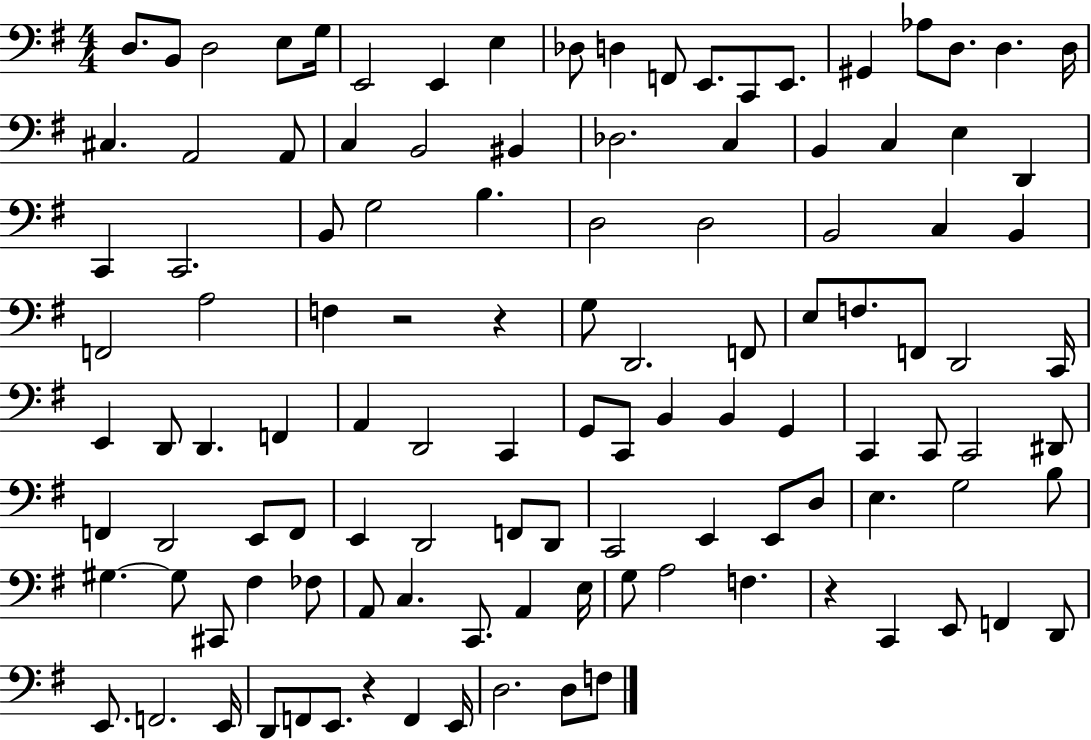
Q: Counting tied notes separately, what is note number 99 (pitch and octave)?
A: F2